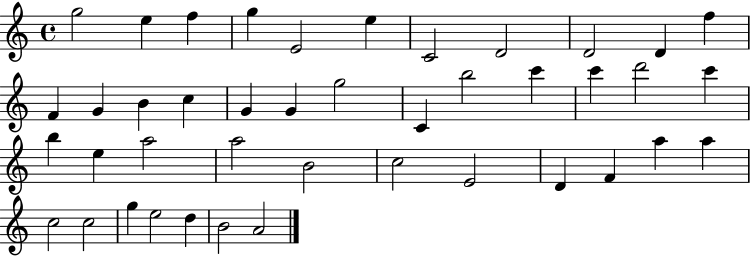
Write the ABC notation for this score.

X:1
T:
M:C
L:1/8
K:C
g4 e2 f2 | g2 E4 e2 | C4 D4 | D4 D2 f2 |
F2 G2 B2 c2 | G2 G2 g4 | C2 b4 c'2 | c'2 d'4 c'2 |
b2 e2 a4 | a4 B4 | c4 E4 | D2 F2 a2 a2 |
c4 c4 | g2 e4 d2 | B4 A4 |]